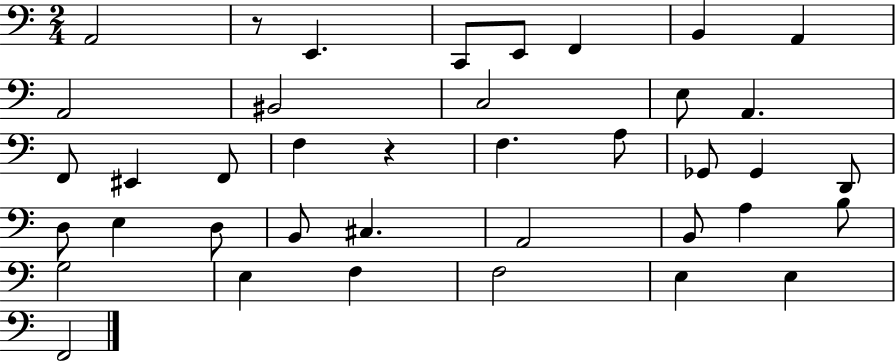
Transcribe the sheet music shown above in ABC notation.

X:1
T:
M:2/4
L:1/8
K:C clef=bass
A,,4 | z E,,3 | C,, E,, F,,2 | B,,2 A,,2 |
A,,4 | ^B,,4 | C,4 | E, A,,3 |
F,, ^E,,2 F,, | F,2 z2 | F,3 A, | _G,, _G,,2 D,, |
D, E,2 D, | B,, ^C,3 | A,,4 | B,, A,2 B, |
G,4 | E,2 F,2 | F,4 | E,2 E,2 |
F,,4 |]